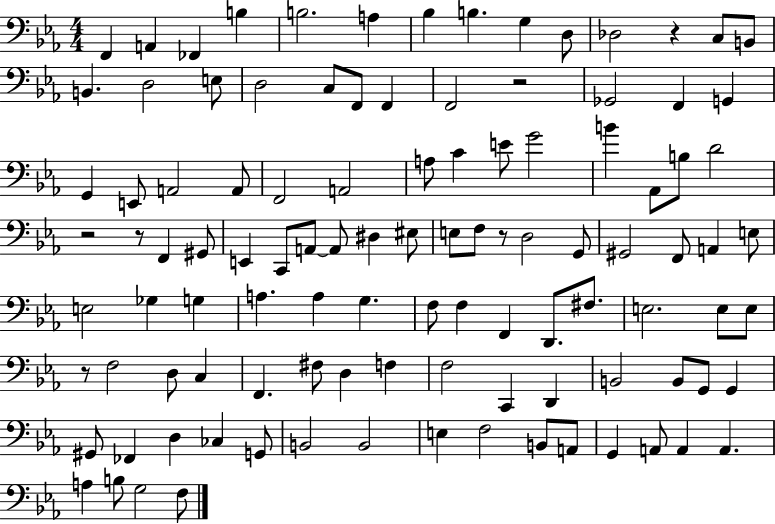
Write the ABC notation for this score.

X:1
T:
M:4/4
L:1/8
K:Eb clef=bass
F,,2 =A,,2 _F,,2 =B,2 | =B,6 =A,2 | B,2 =B,3 G,2 D, | _D,4 z2 C, =B,, |
=B,,3 D,4 =E, | D,4 C, F,, F,,2 | F,,4 z4 | _G,,4 F,,2 =G,,2 |
G,,2 =E,, =A,,4 =A,, | F,,4 =A,,4 | =A, C2 =E G4 | =B2 A,, =B, D4 |
z4 z F,,2 ^G,, | =E,,2 C,, =A,,- =A,, ^D,2 ^E, | =E, F, z D,4 G,, | ^G,,4 F,, =A,,2 =E, |
=E,4 _G,2 =G,2 | =A,3 =A,2 G,3 | F, F,2 F,,2 D,,3/2 ^F,3/2 | =E,6 =E, =E, |
z F,4 D, C,2 | F,,3 ^F, D,2 =F,2 | F,4 C,,2 D,,2 | =B,,4 =B,, G,, G,,2 |
^G,, _F,,2 D,2 _C,2 =G,, | =B,,4 =B,,4 | =E,2 F,4 =B,, =A,, | G,,2 =A,, =A,,2 =A,,3 |
=A,2 =B, G,4 F, |]